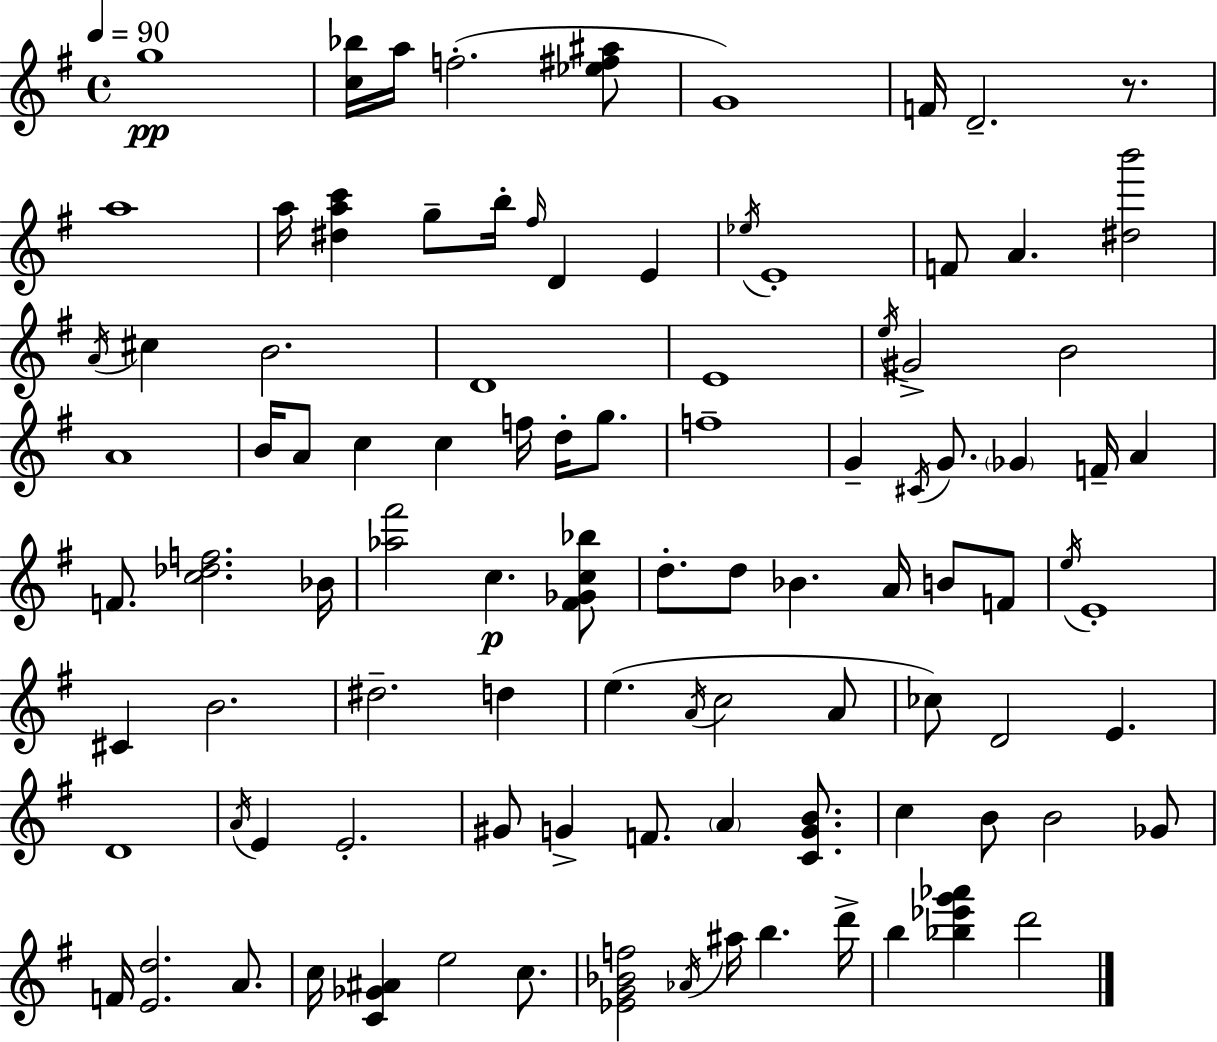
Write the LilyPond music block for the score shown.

{
  \clef treble
  \time 4/4
  \defaultTimeSignature
  \key e \minor
  \tempo 4 = 90
  g''1\pp | <c'' bes''>16 a''16 f''2.-.( <ees'' fis'' ais''>8 | g'1) | f'16 d'2.-- r8. | \break a''1 | a''16 <dis'' a'' c'''>4 g''8-- b''16-. \grace { fis''16 } d'4 e'4 | \acciaccatura { ees''16 } e'1-. | f'8 a'4. <dis'' b'''>2 | \break \acciaccatura { a'16 } cis''4 b'2. | d'1 | e'1 | \acciaccatura { e''16 } gis'2-> b'2 | \break a'1 | b'16 a'8 c''4 c''4 f''16 d''16-. g''8. | f''1-- | g'4-- \acciaccatura { cis'16 } g'8. \parenthesize ges'4 f'16-- a'4 | \break f'8. <c'' des'' f''>2. bes'16 | <aes'' fis'''>2 c''4.\p <fis' ges' c'' bes''>8 | d''8.-. d''8 bes'4. a'16 b'8 f'8 | \acciaccatura { e''16 } e'1-. | \break cis'4 b'2. | dis''2.-- d''4 | e''4.( \acciaccatura { a'16 } c''2 a'8 | ces''8) d'2 e'4. | \break d'1 | \acciaccatura { a'16 } e'4 e'2.-. | gis'8 g'4-> f'8. \parenthesize a'4 <c' g' b'>8. | c''4 b'8 b'2 ges'8 | \break f'16 <e' d''>2. a'8. | c''16 <c' ges' ais'>4 e''2 c''8. | <ees' g' bes' f''>2 \acciaccatura { aes'16 } ais''16 b''4. d'''16-> | b''4 <bes'' ees''' g''' aes'''>4 d'''2 | \break \bar "|."
}